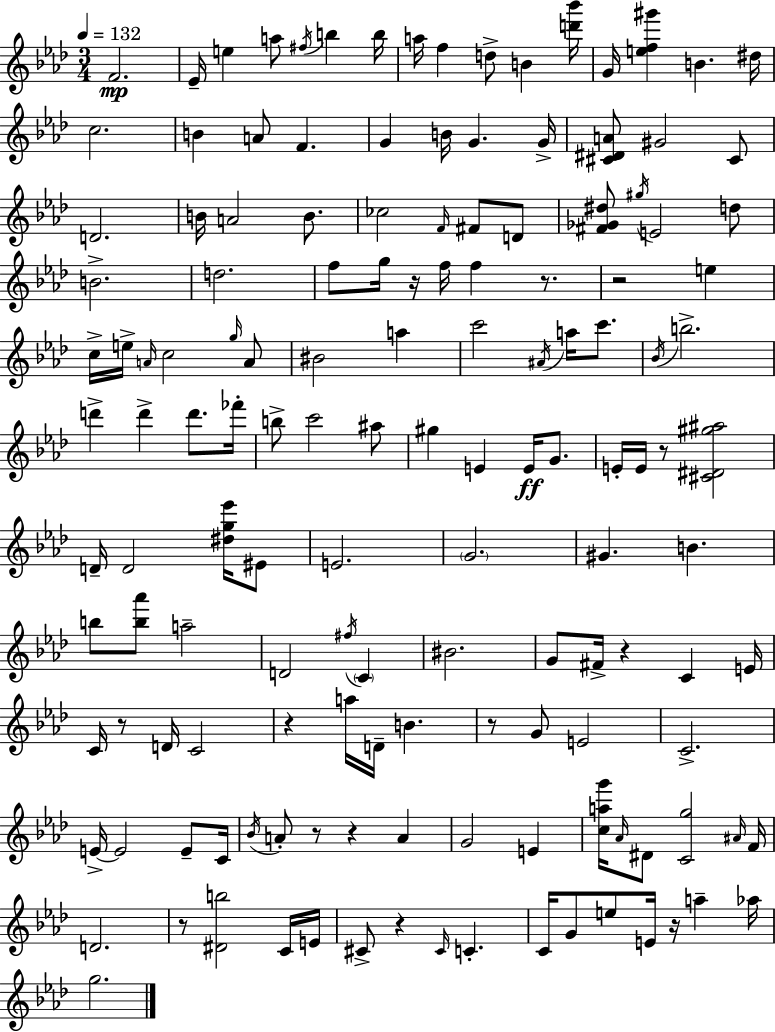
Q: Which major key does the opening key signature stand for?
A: Ab major